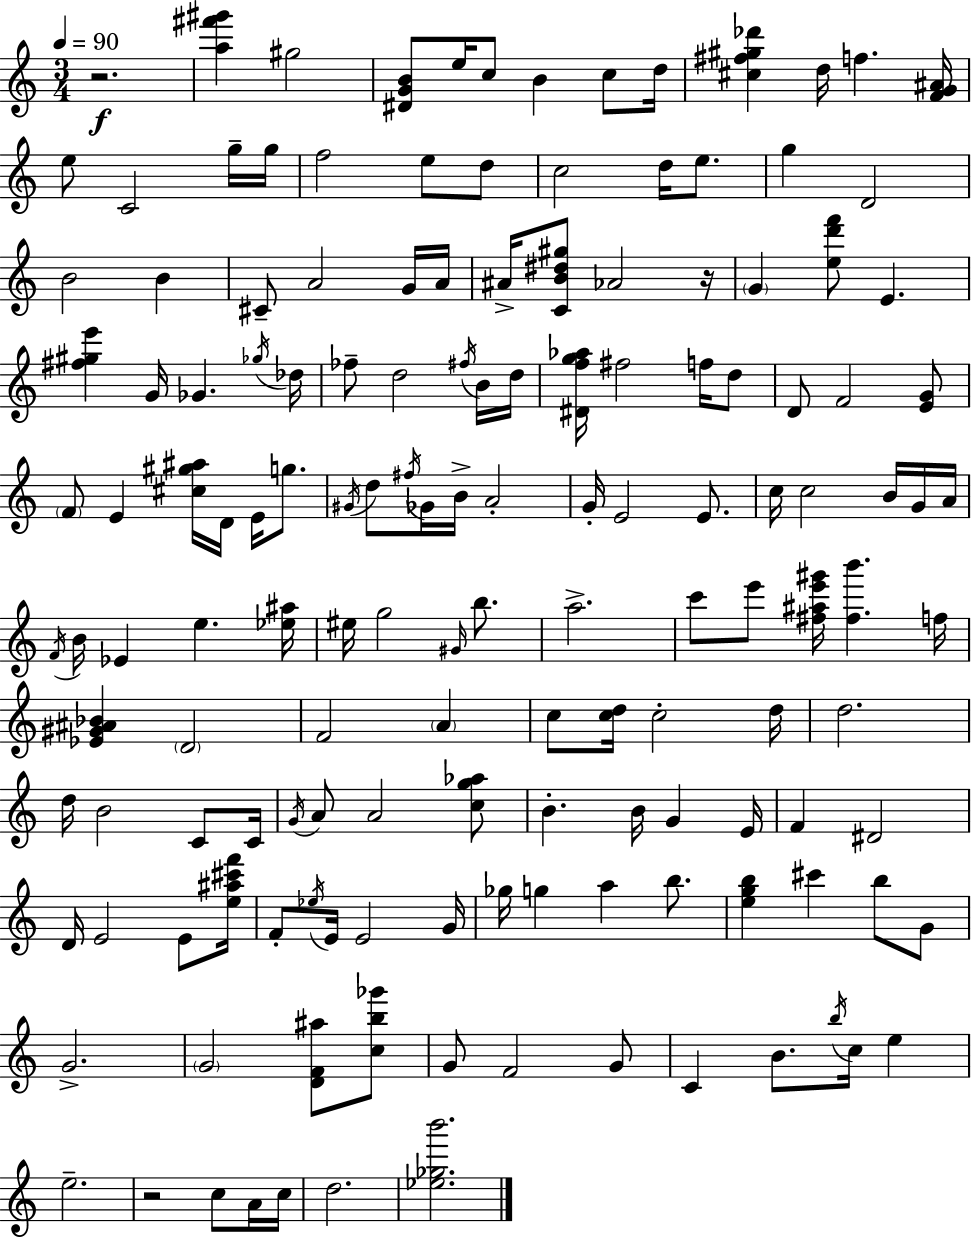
{
  \clef treble
  \numericTimeSignature
  \time 3/4
  \key c \major
  \tempo 4 = 90
  r2.\f | <a'' fis''' gis'''>4 gis''2 | <dis' g' b'>8 e''16 c''8 b'4 c''8 d''16 | <cis'' fis'' gis'' des'''>4 d''16 f''4. <f' g' ais'>16 | \break e''8 c'2 g''16-- g''16 | f''2 e''8 d''8 | c''2 d''16 e''8. | g''4 d'2 | \break b'2 b'4 | cis'8-- a'2 g'16 a'16 | ais'16-> <c' b' dis'' gis''>8 aes'2 r16 | \parenthesize g'4 <e'' d''' f'''>8 e'4. | \break <fis'' gis'' e'''>4 g'16 ges'4. \acciaccatura { ges''16 } des''16 | fes''8-- d''2 \acciaccatura { fis''16 } b'16 d''16 | <dis' f'' g'' aes''>16 fis''2 f''16 d''8 | d'8 f'2 <e' g'>8 | \break \parenthesize f'8 e'4 <cis'' gis'' ais''>16 d'16 e'16 g''8. | \acciaccatura { gis'16 } d''8 \acciaccatura { fis''16 } ges'16 b'16-> a'2-. | g'16-. e'2 e'8. | c''16 c''2 b'16 g'16 a'16 | \break \acciaccatura { f'16 } b'16 ees'4 e''4. <ees'' ais''>16 | eis''16 g''2 \grace { gis'16 } b''8. | a''2.-> | c'''8 e'''8 <fis'' ais'' e''' gis'''>16 <fis'' b'''>4. f''16 | \break <ees' gis' ais' bes'>4 \parenthesize d'2 | f'2 \parenthesize a'4 | c''8 <c'' d''>16 c''2-. d''16 | d''2. | \break d''16 b'2 c'8 c'16 | \acciaccatura { g'16 } a'8 a'2 <c'' g'' aes''>8 | b'4.-. b'16 g'4 e'16 | f'4 dis'2 | \break d'16 e'2 e'8 <e'' ais'' cis''' f'''>16 | f'8-. \acciaccatura { ees''16 } e'16 e'2 g'16 | ges''16 g''4 a''4 b''8. | <e'' g'' b''>4 cis'''4 b''8 g'8 | \break g'2.-> | \parenthesize g'2 <d' f' ais''>8 <c'' b'' ges'''>8 | g'8 f'2 g'8 | c'4 b'8. \acciaccatura { b''16 } c''16 e''4 | \break e''2.-- | r2 c''8 a'16 c''16 | d''2. | <ees'' ges'' b'''>2. | \break \bar "|."
}